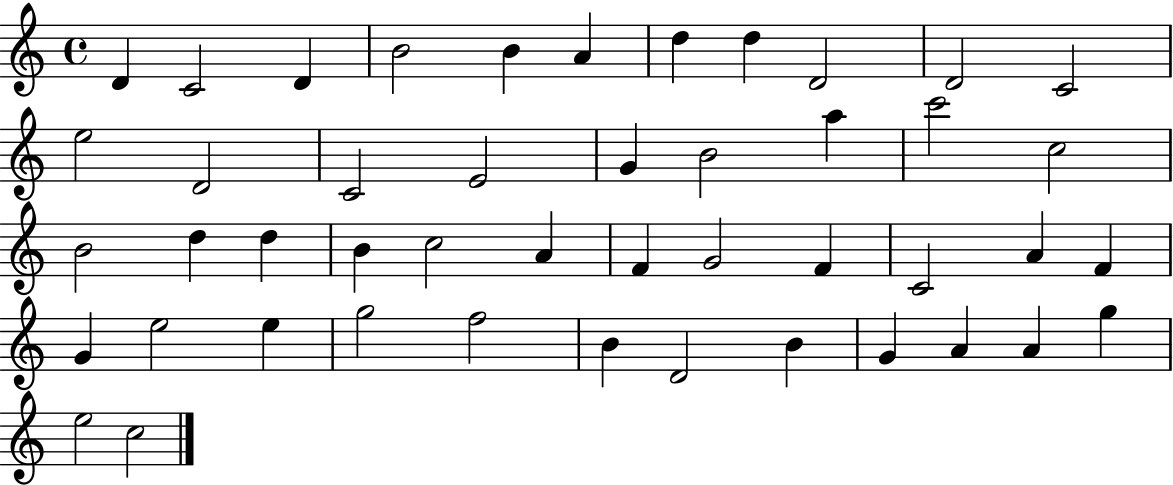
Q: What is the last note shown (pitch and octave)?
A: C5